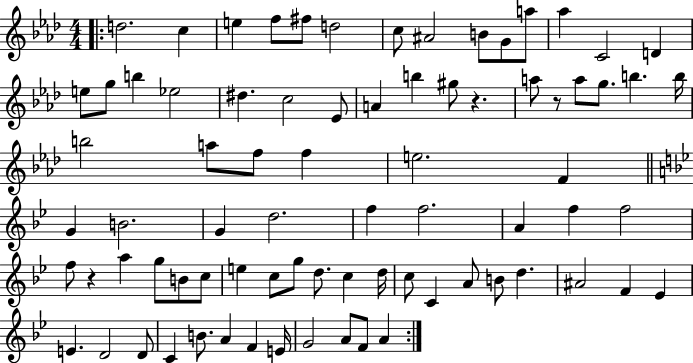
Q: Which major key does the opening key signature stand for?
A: Ab major